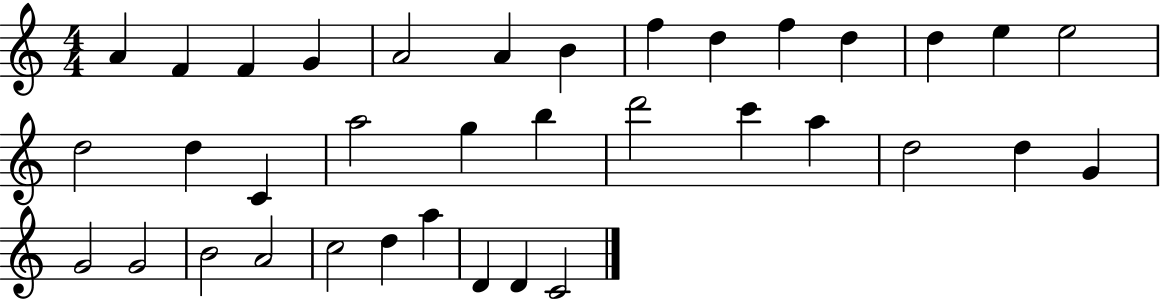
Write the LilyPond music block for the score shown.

{
  \clef treble
  \numericTimeSignature
  \time 4/4
  \key c \major
  a'4 f'4 f'4 g'4 | a'2 a'4 b'4 | f''4 d''4 f''4 d''4 | d''4 e''4 e''2 | \break d''2 d''4 c'4 | a''2 g''4 b''4 | d'''2 c'''4 a''4 | d''2 d''4 g'4 | \break g'2 g'2 | b'2 a'2 | c''2 d''4 a''4 | d'4 d'4 c'2 | \break \bar "|."
}